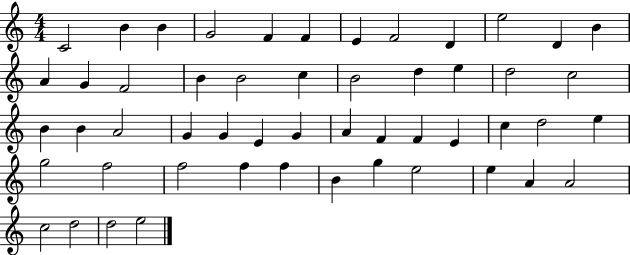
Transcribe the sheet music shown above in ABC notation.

X:1
T:
M:4/4
L:1/8
K:C
C4 B2 B2 | G4 F2 F2 | E2 F4 D2 | e4 D2 B2 |
A2 G2 F4 | B2 B4 c2 | B4 d2 e2 | d4 c4 |
B2 B2 A4 | G2 G2 E2 G2 | A2 F2 F2 E2 | c2 d4 e2 |
g4 f4 | f4 f2 f2 | B2 g2 e4 | e2 A2 A4 |
c4 d4 | d4 e4 |]